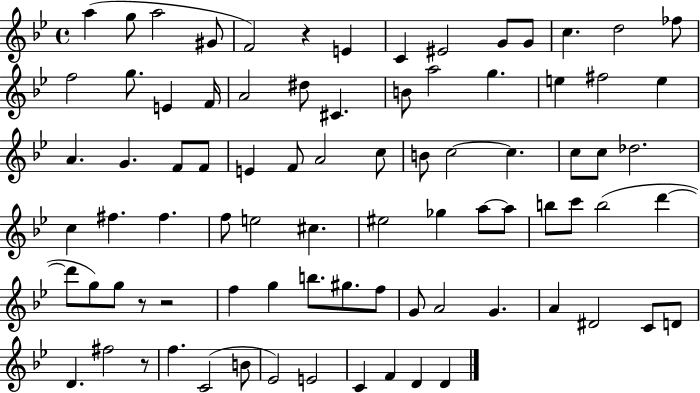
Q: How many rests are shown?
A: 4